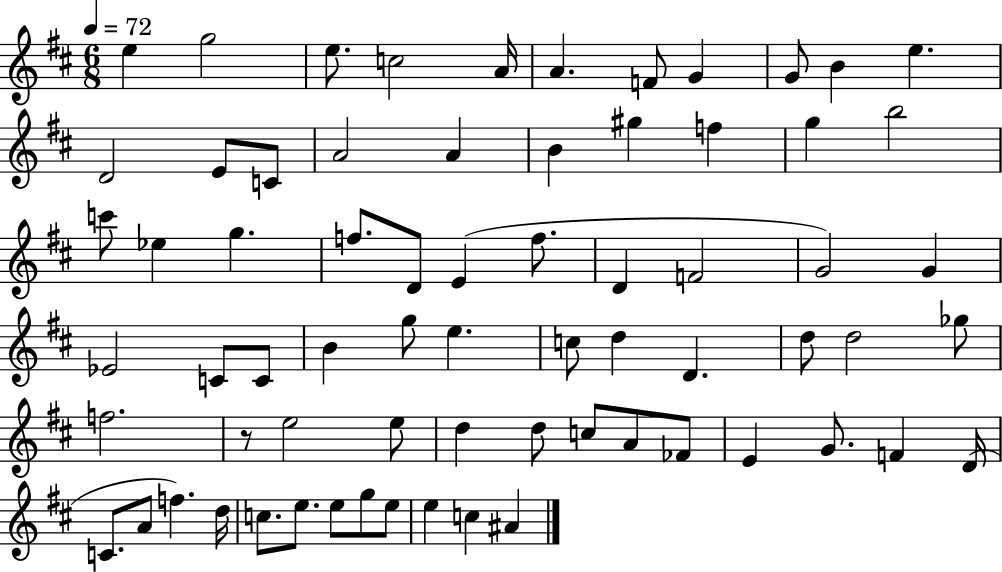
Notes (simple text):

E5/q G5/h E5/e. C5/h A4/s A4/q. F4/e G4/q G4/e B4/q E5/q. D4/h E4/e C4/e A4/h A4/q B4/q G#5/q F5/q G5/q B5/h C6/e Eb5/q G5/q. F5/e. D4/e E4/q F5/e. D4/q F4/h G4/h G4/q Eb4/h C4/e C4/e B4/q G5/e E5/q. C5/e D5/q D4/q. D5/e D5/h Gb5/e F5/h. R/e E5/h E5/e D5/q D5/e C5/e A4/e Fb4/e E4/q G4/e. F4/q D4/s C4/e. A4/e F5/q. D5/s C5/e. E5/e. E5/e G5/e E5/e E5/q C5/q A#4/q